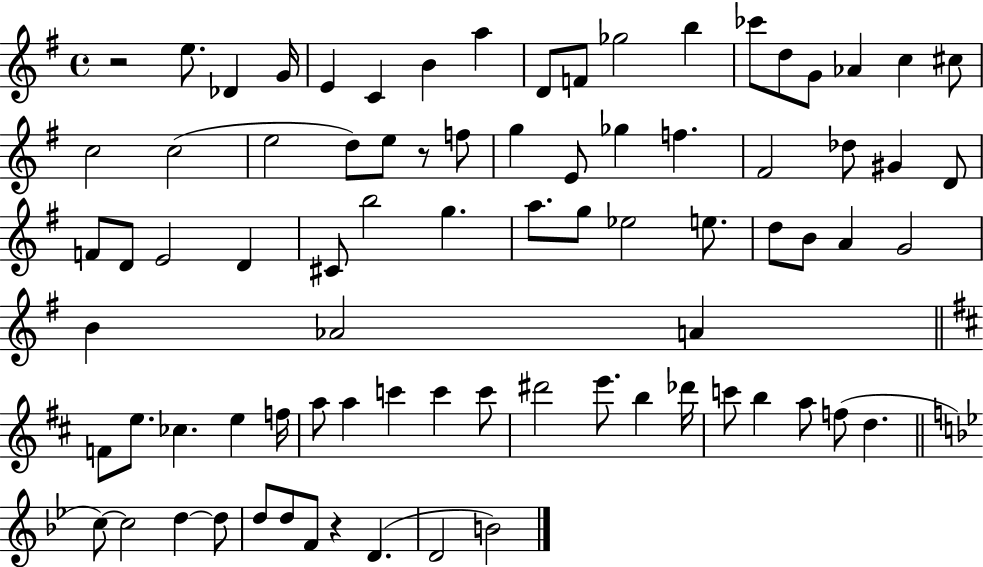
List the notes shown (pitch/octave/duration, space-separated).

R/h E5/e. Db4/q G4/s E4/q C4/q B4/q A5/q D4/e F4/e Gb5/h B5/q Cb6/e D5/e G4/e Ab4/q C5/q C#5/e C5/h C5/h E5/h D5/e E5/e R/e F5/e G5/q E4/e Gb5/q F5/q. F#4/h Db5/e G#4/q D4/e F4/e D4/e E4/h D4/q C#4/e B5/h G5/q. A5/e. G5/e Eb5/h E5/e. D5/e B4/e A4/q G4/h B4/q Ab4/h A4/q F4/e E5/e. Cb5/q. E5/q F5/s A5/e A5/q C6/q C6/q C6/e D#6/h E6/e. B5/q Db6/s C6/e B5/q A5/e F5/e D5/q. C5/e C5/h D5/q D5/e D5/e D5/e F4/e R/q D4/q. D4/h B4/h